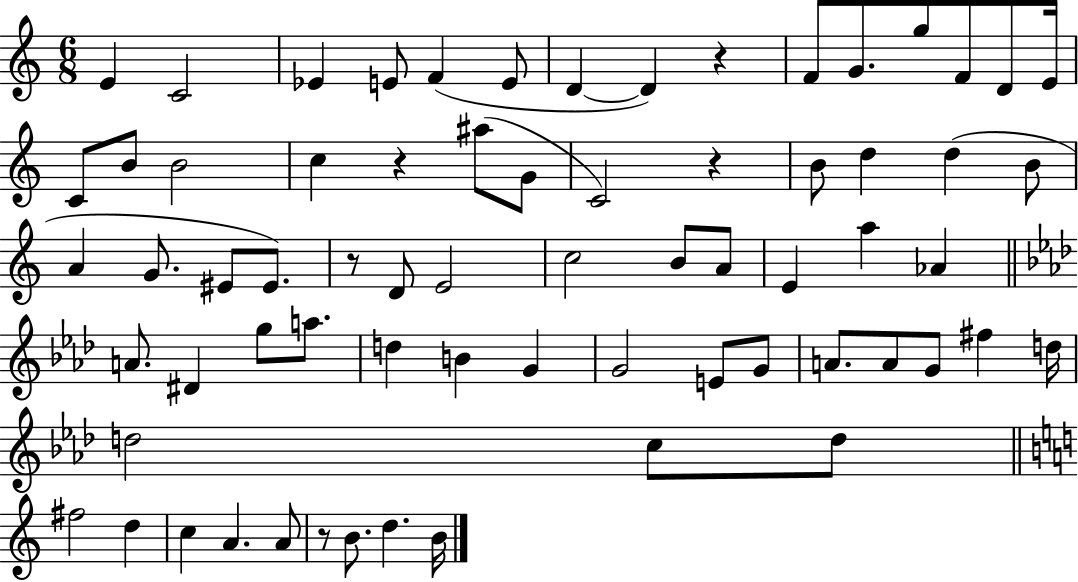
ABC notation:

X:1
T:
M:6/8
L:1/8
K:C
E2 C4 | _E2 =E (F2 =E | D2- D2) z2 | F G3/2 g F D E/2 |
C B B4 | c2 z2 (^a G | C4) z2 | B d2 (d2 B |
A2 G3/2 ^E ^E3/2) | z D E4 | c4 B A | E2 a2 _A2 ||
K:Fm
=A3/2 ^D2 g =a3/2 | =d2 =B2 G2 | G4 =E G | =A3/2 =A G ^f2 =d/2 |
=d4 c =d ||
K:C
^f4 d2 | c2 A3 A | z B3/2 d3 B/2 |]